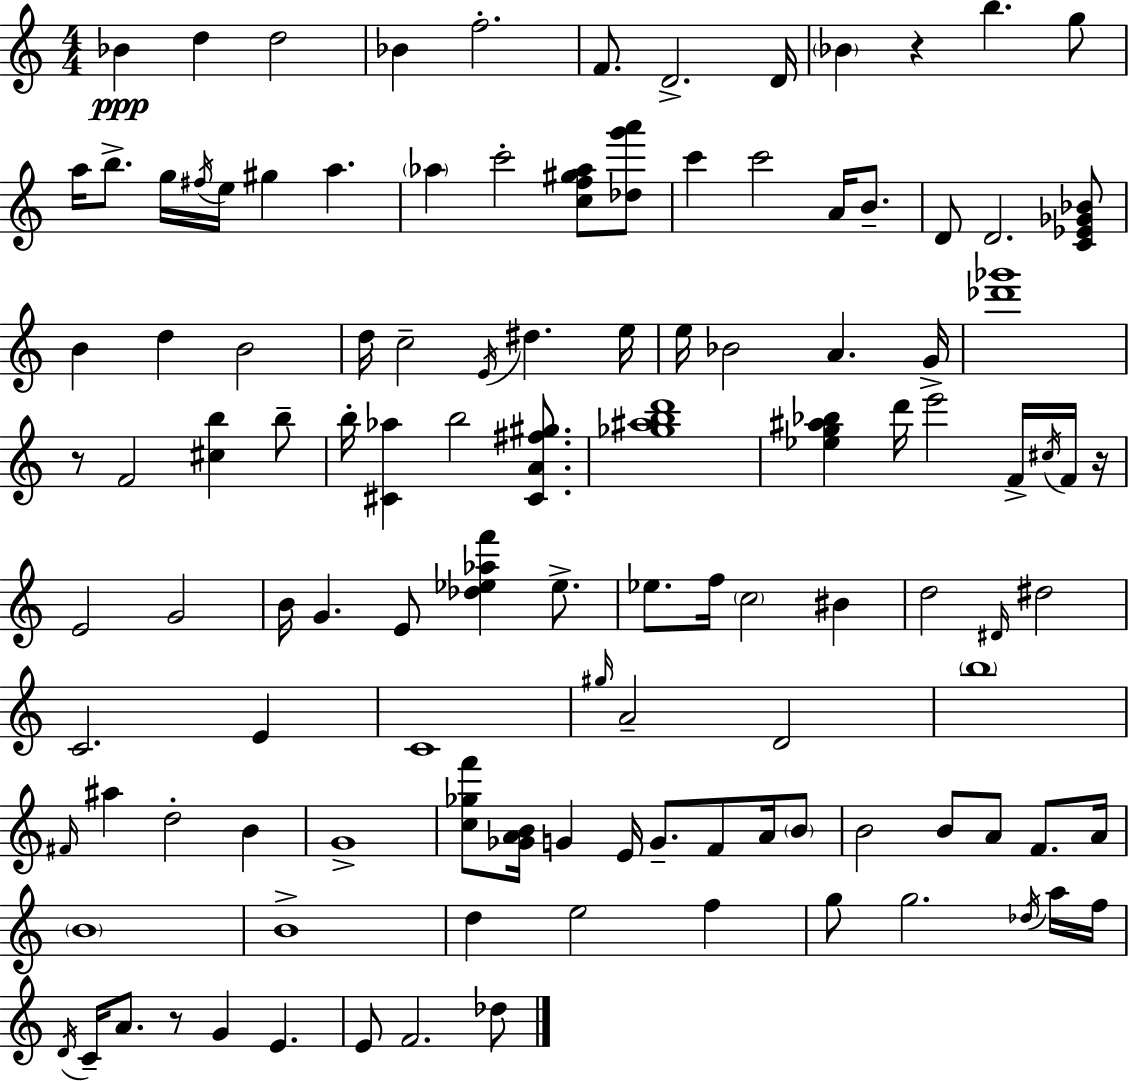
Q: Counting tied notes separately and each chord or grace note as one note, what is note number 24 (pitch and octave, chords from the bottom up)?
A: C6